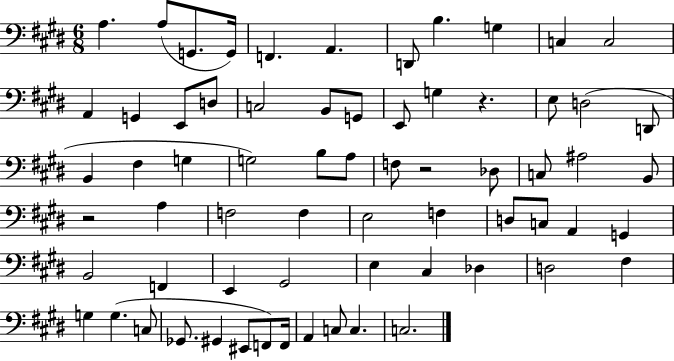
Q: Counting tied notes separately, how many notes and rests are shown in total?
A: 67